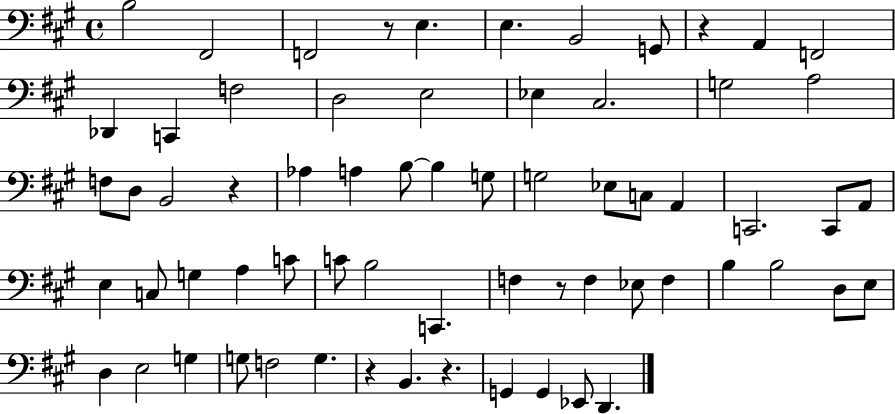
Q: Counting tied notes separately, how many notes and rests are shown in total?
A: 66